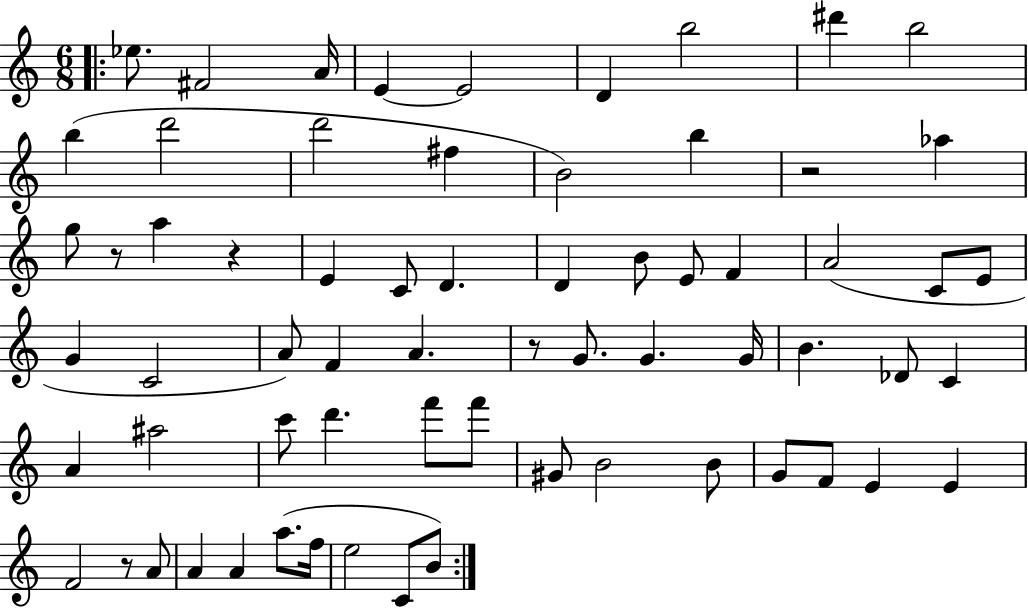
X:1
T:
M:6/8
L:1/8
K:C
|: _e3/2 ^F4 A/2 | E2- E4 | D2 b4 | ^d'2 b4 |
(b2 d'4 | d'4 ^f2 | B4) b2 | z4 _a2 |
g z a2 z2 | E2 C D3 | D2 B E F2 | (A4 C E |
G2 C4 | A) F2 A3 | z G3/2 G3 G/2 | B3 _D C2 |
A2 ^a4 | c' d'3 f' f' | ^G B4 B | G F E2 E2 |
F4 z A | A2 A2 (a3/2 f/2 | e4 C B) :|